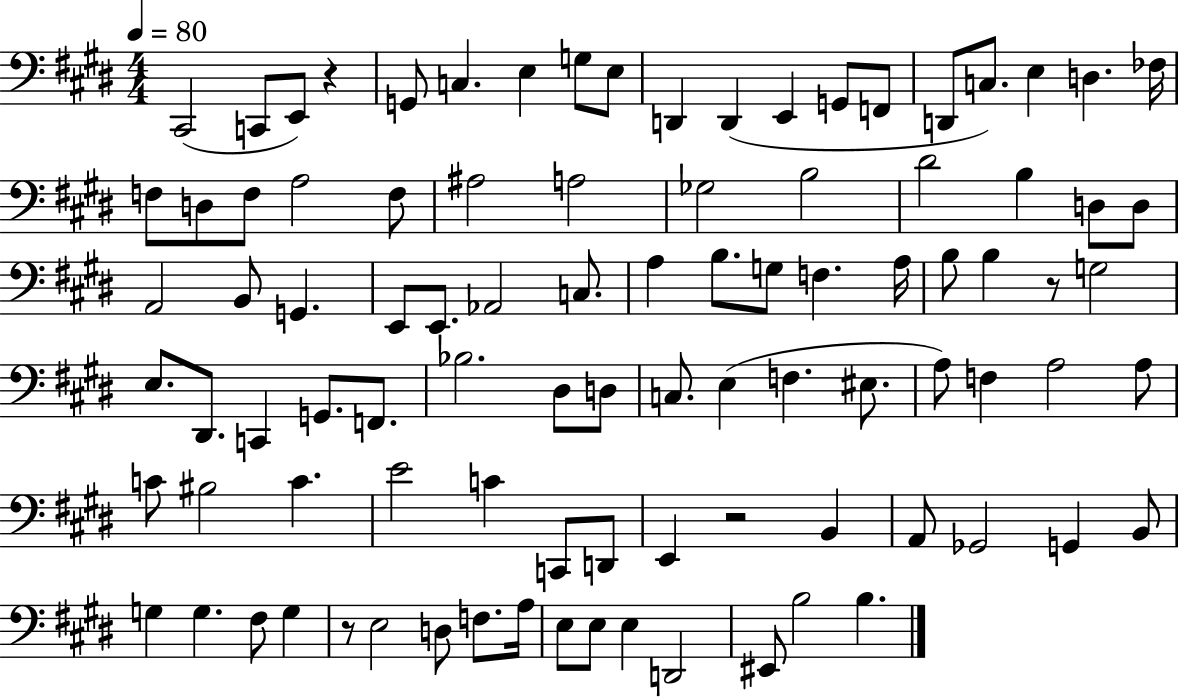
C#2/h C2/e E2/e R/q G2/e C3/q. E3/q G3/e E3/e D2/q D2/q E2/q G2/e F2/e D2/e C3/e. E3/q D3/q. Fb3/s F3/e D3/e F3/e A3/h F3/e A#3/h A3/h Gb3/h B3/h D#4/h B3/q D3/e D3/e A2/h B2/e G2/q. E2/e E2/e. Ab2/h C3/e. A3/q B3/e. G3/e F3/q. A3/s B3/e B3/q R/e G3/h E3/e. D#2/e. C2/q G2/e. F2/e. Bb3/h. D#3/e D3/e C3/e. E3/q F3/q. E#3/e. A3/e F3/q A3/h A3/e C4/e B#3/h C4/q. E4/h C4/q C2/e D2/e E2/q R/h B2/q A2/e Gb2/h G2/q B2/e G3/q G3/q. F#3/e G3/q R/e E3/h D3/e F3/e. A3/s E3/e E3/e E3/q D2/h E#2/e B3/h B3/q.